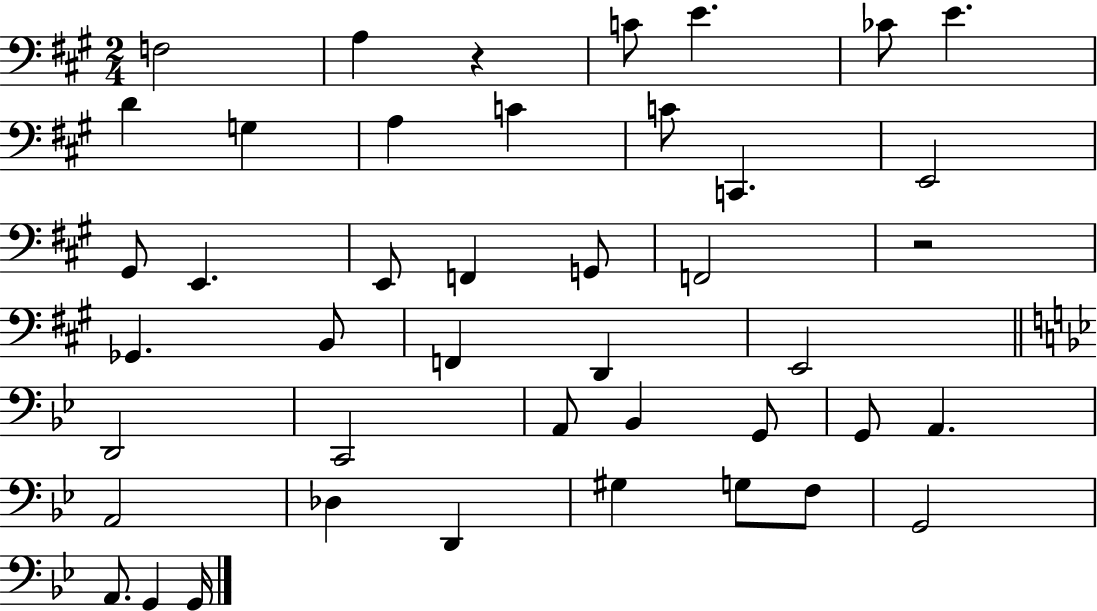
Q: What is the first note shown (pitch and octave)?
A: F3